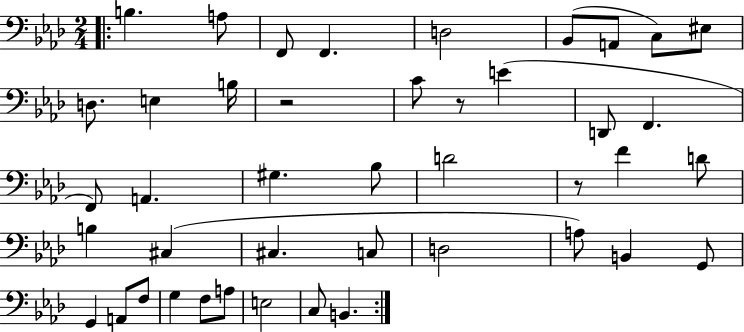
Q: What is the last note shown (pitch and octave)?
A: B2